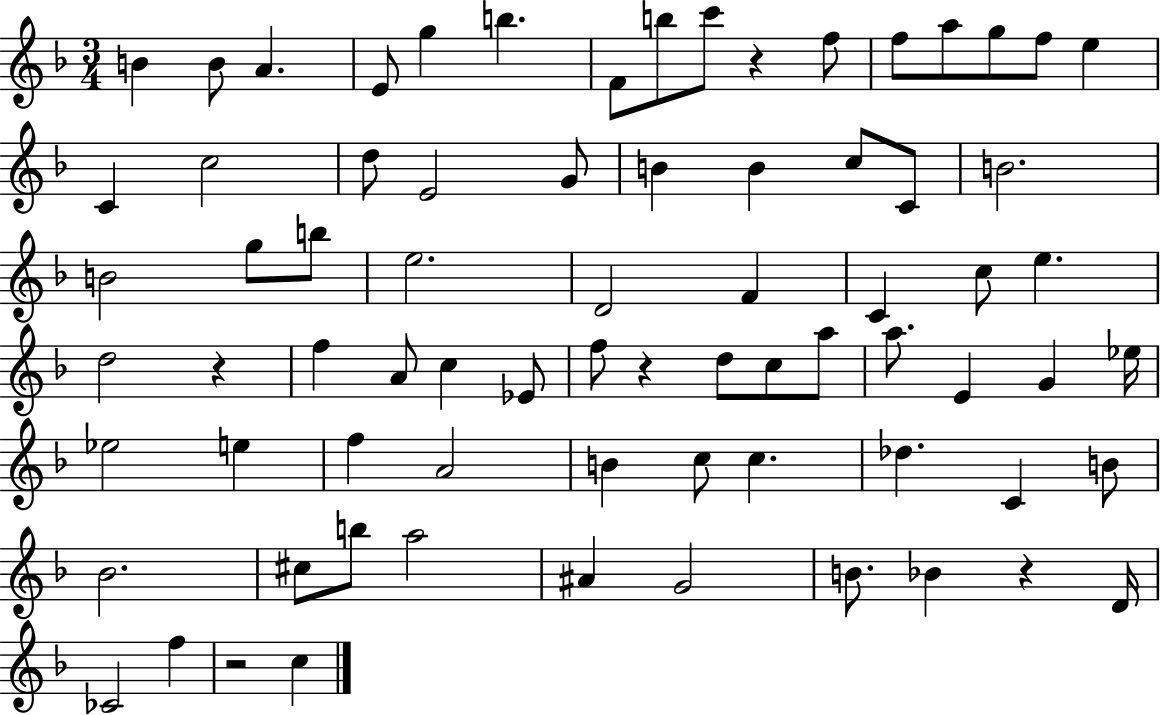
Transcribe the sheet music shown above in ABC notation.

X:1
T:
M:3/4
L:1/8
K:F
=B2 =B A3 | E g2 =b3 | F =b c' z2 f | f a g f e2 |
C2 c4 | d E4 G | =B2 =B2 c C | =B6 |
=B4 g =b | e6 | D4 F2 | C2 c e3 |
d4 z2 | f2 A c2 _E | f z2 d c a | a3/2 E2 G2 _e/2 |
_e4 =e2 | f2 A4 | =B2 c c3 | _d3 C2 =B |
B6 | ^c =b a4 | ^A2 G4 | =B3/2 _B2 z2 D/2 |
_C4 f2 | z4 c2 |]